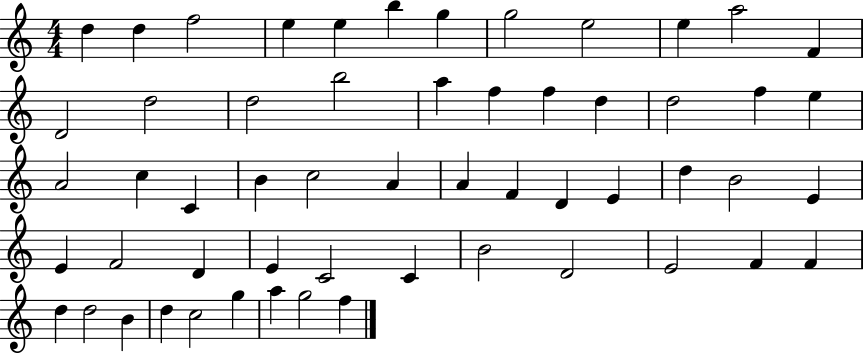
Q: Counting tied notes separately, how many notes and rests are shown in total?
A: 56